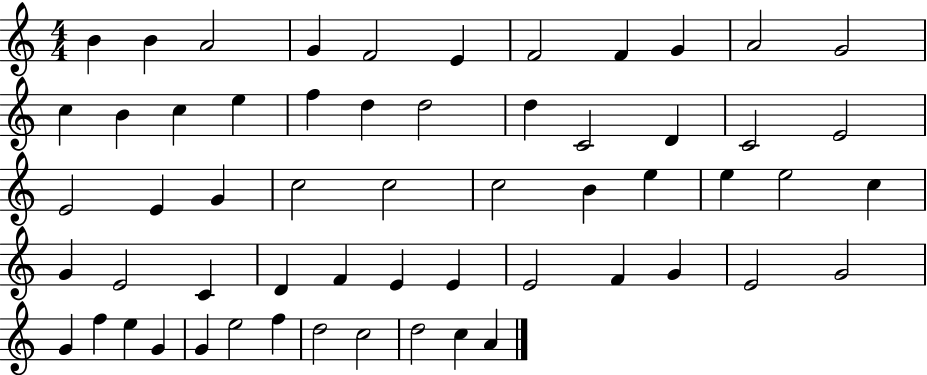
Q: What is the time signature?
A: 4/4